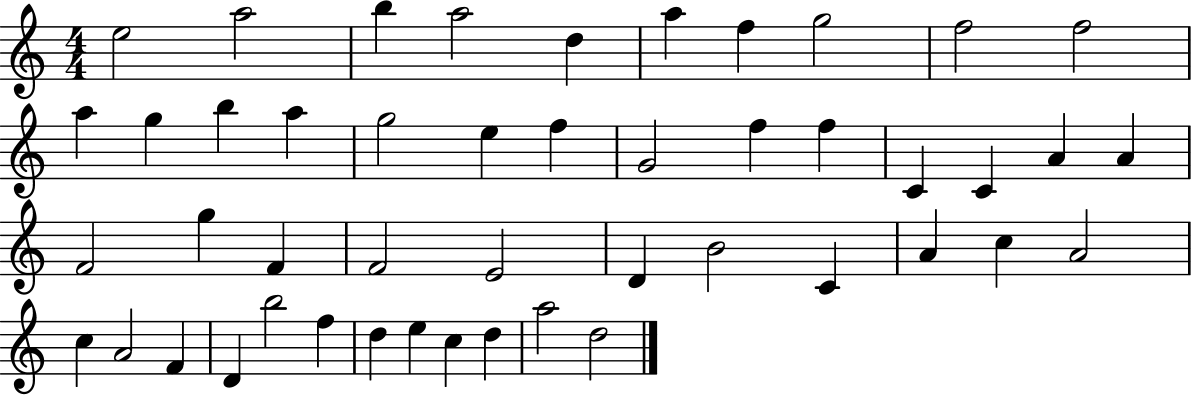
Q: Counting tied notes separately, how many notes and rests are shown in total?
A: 47